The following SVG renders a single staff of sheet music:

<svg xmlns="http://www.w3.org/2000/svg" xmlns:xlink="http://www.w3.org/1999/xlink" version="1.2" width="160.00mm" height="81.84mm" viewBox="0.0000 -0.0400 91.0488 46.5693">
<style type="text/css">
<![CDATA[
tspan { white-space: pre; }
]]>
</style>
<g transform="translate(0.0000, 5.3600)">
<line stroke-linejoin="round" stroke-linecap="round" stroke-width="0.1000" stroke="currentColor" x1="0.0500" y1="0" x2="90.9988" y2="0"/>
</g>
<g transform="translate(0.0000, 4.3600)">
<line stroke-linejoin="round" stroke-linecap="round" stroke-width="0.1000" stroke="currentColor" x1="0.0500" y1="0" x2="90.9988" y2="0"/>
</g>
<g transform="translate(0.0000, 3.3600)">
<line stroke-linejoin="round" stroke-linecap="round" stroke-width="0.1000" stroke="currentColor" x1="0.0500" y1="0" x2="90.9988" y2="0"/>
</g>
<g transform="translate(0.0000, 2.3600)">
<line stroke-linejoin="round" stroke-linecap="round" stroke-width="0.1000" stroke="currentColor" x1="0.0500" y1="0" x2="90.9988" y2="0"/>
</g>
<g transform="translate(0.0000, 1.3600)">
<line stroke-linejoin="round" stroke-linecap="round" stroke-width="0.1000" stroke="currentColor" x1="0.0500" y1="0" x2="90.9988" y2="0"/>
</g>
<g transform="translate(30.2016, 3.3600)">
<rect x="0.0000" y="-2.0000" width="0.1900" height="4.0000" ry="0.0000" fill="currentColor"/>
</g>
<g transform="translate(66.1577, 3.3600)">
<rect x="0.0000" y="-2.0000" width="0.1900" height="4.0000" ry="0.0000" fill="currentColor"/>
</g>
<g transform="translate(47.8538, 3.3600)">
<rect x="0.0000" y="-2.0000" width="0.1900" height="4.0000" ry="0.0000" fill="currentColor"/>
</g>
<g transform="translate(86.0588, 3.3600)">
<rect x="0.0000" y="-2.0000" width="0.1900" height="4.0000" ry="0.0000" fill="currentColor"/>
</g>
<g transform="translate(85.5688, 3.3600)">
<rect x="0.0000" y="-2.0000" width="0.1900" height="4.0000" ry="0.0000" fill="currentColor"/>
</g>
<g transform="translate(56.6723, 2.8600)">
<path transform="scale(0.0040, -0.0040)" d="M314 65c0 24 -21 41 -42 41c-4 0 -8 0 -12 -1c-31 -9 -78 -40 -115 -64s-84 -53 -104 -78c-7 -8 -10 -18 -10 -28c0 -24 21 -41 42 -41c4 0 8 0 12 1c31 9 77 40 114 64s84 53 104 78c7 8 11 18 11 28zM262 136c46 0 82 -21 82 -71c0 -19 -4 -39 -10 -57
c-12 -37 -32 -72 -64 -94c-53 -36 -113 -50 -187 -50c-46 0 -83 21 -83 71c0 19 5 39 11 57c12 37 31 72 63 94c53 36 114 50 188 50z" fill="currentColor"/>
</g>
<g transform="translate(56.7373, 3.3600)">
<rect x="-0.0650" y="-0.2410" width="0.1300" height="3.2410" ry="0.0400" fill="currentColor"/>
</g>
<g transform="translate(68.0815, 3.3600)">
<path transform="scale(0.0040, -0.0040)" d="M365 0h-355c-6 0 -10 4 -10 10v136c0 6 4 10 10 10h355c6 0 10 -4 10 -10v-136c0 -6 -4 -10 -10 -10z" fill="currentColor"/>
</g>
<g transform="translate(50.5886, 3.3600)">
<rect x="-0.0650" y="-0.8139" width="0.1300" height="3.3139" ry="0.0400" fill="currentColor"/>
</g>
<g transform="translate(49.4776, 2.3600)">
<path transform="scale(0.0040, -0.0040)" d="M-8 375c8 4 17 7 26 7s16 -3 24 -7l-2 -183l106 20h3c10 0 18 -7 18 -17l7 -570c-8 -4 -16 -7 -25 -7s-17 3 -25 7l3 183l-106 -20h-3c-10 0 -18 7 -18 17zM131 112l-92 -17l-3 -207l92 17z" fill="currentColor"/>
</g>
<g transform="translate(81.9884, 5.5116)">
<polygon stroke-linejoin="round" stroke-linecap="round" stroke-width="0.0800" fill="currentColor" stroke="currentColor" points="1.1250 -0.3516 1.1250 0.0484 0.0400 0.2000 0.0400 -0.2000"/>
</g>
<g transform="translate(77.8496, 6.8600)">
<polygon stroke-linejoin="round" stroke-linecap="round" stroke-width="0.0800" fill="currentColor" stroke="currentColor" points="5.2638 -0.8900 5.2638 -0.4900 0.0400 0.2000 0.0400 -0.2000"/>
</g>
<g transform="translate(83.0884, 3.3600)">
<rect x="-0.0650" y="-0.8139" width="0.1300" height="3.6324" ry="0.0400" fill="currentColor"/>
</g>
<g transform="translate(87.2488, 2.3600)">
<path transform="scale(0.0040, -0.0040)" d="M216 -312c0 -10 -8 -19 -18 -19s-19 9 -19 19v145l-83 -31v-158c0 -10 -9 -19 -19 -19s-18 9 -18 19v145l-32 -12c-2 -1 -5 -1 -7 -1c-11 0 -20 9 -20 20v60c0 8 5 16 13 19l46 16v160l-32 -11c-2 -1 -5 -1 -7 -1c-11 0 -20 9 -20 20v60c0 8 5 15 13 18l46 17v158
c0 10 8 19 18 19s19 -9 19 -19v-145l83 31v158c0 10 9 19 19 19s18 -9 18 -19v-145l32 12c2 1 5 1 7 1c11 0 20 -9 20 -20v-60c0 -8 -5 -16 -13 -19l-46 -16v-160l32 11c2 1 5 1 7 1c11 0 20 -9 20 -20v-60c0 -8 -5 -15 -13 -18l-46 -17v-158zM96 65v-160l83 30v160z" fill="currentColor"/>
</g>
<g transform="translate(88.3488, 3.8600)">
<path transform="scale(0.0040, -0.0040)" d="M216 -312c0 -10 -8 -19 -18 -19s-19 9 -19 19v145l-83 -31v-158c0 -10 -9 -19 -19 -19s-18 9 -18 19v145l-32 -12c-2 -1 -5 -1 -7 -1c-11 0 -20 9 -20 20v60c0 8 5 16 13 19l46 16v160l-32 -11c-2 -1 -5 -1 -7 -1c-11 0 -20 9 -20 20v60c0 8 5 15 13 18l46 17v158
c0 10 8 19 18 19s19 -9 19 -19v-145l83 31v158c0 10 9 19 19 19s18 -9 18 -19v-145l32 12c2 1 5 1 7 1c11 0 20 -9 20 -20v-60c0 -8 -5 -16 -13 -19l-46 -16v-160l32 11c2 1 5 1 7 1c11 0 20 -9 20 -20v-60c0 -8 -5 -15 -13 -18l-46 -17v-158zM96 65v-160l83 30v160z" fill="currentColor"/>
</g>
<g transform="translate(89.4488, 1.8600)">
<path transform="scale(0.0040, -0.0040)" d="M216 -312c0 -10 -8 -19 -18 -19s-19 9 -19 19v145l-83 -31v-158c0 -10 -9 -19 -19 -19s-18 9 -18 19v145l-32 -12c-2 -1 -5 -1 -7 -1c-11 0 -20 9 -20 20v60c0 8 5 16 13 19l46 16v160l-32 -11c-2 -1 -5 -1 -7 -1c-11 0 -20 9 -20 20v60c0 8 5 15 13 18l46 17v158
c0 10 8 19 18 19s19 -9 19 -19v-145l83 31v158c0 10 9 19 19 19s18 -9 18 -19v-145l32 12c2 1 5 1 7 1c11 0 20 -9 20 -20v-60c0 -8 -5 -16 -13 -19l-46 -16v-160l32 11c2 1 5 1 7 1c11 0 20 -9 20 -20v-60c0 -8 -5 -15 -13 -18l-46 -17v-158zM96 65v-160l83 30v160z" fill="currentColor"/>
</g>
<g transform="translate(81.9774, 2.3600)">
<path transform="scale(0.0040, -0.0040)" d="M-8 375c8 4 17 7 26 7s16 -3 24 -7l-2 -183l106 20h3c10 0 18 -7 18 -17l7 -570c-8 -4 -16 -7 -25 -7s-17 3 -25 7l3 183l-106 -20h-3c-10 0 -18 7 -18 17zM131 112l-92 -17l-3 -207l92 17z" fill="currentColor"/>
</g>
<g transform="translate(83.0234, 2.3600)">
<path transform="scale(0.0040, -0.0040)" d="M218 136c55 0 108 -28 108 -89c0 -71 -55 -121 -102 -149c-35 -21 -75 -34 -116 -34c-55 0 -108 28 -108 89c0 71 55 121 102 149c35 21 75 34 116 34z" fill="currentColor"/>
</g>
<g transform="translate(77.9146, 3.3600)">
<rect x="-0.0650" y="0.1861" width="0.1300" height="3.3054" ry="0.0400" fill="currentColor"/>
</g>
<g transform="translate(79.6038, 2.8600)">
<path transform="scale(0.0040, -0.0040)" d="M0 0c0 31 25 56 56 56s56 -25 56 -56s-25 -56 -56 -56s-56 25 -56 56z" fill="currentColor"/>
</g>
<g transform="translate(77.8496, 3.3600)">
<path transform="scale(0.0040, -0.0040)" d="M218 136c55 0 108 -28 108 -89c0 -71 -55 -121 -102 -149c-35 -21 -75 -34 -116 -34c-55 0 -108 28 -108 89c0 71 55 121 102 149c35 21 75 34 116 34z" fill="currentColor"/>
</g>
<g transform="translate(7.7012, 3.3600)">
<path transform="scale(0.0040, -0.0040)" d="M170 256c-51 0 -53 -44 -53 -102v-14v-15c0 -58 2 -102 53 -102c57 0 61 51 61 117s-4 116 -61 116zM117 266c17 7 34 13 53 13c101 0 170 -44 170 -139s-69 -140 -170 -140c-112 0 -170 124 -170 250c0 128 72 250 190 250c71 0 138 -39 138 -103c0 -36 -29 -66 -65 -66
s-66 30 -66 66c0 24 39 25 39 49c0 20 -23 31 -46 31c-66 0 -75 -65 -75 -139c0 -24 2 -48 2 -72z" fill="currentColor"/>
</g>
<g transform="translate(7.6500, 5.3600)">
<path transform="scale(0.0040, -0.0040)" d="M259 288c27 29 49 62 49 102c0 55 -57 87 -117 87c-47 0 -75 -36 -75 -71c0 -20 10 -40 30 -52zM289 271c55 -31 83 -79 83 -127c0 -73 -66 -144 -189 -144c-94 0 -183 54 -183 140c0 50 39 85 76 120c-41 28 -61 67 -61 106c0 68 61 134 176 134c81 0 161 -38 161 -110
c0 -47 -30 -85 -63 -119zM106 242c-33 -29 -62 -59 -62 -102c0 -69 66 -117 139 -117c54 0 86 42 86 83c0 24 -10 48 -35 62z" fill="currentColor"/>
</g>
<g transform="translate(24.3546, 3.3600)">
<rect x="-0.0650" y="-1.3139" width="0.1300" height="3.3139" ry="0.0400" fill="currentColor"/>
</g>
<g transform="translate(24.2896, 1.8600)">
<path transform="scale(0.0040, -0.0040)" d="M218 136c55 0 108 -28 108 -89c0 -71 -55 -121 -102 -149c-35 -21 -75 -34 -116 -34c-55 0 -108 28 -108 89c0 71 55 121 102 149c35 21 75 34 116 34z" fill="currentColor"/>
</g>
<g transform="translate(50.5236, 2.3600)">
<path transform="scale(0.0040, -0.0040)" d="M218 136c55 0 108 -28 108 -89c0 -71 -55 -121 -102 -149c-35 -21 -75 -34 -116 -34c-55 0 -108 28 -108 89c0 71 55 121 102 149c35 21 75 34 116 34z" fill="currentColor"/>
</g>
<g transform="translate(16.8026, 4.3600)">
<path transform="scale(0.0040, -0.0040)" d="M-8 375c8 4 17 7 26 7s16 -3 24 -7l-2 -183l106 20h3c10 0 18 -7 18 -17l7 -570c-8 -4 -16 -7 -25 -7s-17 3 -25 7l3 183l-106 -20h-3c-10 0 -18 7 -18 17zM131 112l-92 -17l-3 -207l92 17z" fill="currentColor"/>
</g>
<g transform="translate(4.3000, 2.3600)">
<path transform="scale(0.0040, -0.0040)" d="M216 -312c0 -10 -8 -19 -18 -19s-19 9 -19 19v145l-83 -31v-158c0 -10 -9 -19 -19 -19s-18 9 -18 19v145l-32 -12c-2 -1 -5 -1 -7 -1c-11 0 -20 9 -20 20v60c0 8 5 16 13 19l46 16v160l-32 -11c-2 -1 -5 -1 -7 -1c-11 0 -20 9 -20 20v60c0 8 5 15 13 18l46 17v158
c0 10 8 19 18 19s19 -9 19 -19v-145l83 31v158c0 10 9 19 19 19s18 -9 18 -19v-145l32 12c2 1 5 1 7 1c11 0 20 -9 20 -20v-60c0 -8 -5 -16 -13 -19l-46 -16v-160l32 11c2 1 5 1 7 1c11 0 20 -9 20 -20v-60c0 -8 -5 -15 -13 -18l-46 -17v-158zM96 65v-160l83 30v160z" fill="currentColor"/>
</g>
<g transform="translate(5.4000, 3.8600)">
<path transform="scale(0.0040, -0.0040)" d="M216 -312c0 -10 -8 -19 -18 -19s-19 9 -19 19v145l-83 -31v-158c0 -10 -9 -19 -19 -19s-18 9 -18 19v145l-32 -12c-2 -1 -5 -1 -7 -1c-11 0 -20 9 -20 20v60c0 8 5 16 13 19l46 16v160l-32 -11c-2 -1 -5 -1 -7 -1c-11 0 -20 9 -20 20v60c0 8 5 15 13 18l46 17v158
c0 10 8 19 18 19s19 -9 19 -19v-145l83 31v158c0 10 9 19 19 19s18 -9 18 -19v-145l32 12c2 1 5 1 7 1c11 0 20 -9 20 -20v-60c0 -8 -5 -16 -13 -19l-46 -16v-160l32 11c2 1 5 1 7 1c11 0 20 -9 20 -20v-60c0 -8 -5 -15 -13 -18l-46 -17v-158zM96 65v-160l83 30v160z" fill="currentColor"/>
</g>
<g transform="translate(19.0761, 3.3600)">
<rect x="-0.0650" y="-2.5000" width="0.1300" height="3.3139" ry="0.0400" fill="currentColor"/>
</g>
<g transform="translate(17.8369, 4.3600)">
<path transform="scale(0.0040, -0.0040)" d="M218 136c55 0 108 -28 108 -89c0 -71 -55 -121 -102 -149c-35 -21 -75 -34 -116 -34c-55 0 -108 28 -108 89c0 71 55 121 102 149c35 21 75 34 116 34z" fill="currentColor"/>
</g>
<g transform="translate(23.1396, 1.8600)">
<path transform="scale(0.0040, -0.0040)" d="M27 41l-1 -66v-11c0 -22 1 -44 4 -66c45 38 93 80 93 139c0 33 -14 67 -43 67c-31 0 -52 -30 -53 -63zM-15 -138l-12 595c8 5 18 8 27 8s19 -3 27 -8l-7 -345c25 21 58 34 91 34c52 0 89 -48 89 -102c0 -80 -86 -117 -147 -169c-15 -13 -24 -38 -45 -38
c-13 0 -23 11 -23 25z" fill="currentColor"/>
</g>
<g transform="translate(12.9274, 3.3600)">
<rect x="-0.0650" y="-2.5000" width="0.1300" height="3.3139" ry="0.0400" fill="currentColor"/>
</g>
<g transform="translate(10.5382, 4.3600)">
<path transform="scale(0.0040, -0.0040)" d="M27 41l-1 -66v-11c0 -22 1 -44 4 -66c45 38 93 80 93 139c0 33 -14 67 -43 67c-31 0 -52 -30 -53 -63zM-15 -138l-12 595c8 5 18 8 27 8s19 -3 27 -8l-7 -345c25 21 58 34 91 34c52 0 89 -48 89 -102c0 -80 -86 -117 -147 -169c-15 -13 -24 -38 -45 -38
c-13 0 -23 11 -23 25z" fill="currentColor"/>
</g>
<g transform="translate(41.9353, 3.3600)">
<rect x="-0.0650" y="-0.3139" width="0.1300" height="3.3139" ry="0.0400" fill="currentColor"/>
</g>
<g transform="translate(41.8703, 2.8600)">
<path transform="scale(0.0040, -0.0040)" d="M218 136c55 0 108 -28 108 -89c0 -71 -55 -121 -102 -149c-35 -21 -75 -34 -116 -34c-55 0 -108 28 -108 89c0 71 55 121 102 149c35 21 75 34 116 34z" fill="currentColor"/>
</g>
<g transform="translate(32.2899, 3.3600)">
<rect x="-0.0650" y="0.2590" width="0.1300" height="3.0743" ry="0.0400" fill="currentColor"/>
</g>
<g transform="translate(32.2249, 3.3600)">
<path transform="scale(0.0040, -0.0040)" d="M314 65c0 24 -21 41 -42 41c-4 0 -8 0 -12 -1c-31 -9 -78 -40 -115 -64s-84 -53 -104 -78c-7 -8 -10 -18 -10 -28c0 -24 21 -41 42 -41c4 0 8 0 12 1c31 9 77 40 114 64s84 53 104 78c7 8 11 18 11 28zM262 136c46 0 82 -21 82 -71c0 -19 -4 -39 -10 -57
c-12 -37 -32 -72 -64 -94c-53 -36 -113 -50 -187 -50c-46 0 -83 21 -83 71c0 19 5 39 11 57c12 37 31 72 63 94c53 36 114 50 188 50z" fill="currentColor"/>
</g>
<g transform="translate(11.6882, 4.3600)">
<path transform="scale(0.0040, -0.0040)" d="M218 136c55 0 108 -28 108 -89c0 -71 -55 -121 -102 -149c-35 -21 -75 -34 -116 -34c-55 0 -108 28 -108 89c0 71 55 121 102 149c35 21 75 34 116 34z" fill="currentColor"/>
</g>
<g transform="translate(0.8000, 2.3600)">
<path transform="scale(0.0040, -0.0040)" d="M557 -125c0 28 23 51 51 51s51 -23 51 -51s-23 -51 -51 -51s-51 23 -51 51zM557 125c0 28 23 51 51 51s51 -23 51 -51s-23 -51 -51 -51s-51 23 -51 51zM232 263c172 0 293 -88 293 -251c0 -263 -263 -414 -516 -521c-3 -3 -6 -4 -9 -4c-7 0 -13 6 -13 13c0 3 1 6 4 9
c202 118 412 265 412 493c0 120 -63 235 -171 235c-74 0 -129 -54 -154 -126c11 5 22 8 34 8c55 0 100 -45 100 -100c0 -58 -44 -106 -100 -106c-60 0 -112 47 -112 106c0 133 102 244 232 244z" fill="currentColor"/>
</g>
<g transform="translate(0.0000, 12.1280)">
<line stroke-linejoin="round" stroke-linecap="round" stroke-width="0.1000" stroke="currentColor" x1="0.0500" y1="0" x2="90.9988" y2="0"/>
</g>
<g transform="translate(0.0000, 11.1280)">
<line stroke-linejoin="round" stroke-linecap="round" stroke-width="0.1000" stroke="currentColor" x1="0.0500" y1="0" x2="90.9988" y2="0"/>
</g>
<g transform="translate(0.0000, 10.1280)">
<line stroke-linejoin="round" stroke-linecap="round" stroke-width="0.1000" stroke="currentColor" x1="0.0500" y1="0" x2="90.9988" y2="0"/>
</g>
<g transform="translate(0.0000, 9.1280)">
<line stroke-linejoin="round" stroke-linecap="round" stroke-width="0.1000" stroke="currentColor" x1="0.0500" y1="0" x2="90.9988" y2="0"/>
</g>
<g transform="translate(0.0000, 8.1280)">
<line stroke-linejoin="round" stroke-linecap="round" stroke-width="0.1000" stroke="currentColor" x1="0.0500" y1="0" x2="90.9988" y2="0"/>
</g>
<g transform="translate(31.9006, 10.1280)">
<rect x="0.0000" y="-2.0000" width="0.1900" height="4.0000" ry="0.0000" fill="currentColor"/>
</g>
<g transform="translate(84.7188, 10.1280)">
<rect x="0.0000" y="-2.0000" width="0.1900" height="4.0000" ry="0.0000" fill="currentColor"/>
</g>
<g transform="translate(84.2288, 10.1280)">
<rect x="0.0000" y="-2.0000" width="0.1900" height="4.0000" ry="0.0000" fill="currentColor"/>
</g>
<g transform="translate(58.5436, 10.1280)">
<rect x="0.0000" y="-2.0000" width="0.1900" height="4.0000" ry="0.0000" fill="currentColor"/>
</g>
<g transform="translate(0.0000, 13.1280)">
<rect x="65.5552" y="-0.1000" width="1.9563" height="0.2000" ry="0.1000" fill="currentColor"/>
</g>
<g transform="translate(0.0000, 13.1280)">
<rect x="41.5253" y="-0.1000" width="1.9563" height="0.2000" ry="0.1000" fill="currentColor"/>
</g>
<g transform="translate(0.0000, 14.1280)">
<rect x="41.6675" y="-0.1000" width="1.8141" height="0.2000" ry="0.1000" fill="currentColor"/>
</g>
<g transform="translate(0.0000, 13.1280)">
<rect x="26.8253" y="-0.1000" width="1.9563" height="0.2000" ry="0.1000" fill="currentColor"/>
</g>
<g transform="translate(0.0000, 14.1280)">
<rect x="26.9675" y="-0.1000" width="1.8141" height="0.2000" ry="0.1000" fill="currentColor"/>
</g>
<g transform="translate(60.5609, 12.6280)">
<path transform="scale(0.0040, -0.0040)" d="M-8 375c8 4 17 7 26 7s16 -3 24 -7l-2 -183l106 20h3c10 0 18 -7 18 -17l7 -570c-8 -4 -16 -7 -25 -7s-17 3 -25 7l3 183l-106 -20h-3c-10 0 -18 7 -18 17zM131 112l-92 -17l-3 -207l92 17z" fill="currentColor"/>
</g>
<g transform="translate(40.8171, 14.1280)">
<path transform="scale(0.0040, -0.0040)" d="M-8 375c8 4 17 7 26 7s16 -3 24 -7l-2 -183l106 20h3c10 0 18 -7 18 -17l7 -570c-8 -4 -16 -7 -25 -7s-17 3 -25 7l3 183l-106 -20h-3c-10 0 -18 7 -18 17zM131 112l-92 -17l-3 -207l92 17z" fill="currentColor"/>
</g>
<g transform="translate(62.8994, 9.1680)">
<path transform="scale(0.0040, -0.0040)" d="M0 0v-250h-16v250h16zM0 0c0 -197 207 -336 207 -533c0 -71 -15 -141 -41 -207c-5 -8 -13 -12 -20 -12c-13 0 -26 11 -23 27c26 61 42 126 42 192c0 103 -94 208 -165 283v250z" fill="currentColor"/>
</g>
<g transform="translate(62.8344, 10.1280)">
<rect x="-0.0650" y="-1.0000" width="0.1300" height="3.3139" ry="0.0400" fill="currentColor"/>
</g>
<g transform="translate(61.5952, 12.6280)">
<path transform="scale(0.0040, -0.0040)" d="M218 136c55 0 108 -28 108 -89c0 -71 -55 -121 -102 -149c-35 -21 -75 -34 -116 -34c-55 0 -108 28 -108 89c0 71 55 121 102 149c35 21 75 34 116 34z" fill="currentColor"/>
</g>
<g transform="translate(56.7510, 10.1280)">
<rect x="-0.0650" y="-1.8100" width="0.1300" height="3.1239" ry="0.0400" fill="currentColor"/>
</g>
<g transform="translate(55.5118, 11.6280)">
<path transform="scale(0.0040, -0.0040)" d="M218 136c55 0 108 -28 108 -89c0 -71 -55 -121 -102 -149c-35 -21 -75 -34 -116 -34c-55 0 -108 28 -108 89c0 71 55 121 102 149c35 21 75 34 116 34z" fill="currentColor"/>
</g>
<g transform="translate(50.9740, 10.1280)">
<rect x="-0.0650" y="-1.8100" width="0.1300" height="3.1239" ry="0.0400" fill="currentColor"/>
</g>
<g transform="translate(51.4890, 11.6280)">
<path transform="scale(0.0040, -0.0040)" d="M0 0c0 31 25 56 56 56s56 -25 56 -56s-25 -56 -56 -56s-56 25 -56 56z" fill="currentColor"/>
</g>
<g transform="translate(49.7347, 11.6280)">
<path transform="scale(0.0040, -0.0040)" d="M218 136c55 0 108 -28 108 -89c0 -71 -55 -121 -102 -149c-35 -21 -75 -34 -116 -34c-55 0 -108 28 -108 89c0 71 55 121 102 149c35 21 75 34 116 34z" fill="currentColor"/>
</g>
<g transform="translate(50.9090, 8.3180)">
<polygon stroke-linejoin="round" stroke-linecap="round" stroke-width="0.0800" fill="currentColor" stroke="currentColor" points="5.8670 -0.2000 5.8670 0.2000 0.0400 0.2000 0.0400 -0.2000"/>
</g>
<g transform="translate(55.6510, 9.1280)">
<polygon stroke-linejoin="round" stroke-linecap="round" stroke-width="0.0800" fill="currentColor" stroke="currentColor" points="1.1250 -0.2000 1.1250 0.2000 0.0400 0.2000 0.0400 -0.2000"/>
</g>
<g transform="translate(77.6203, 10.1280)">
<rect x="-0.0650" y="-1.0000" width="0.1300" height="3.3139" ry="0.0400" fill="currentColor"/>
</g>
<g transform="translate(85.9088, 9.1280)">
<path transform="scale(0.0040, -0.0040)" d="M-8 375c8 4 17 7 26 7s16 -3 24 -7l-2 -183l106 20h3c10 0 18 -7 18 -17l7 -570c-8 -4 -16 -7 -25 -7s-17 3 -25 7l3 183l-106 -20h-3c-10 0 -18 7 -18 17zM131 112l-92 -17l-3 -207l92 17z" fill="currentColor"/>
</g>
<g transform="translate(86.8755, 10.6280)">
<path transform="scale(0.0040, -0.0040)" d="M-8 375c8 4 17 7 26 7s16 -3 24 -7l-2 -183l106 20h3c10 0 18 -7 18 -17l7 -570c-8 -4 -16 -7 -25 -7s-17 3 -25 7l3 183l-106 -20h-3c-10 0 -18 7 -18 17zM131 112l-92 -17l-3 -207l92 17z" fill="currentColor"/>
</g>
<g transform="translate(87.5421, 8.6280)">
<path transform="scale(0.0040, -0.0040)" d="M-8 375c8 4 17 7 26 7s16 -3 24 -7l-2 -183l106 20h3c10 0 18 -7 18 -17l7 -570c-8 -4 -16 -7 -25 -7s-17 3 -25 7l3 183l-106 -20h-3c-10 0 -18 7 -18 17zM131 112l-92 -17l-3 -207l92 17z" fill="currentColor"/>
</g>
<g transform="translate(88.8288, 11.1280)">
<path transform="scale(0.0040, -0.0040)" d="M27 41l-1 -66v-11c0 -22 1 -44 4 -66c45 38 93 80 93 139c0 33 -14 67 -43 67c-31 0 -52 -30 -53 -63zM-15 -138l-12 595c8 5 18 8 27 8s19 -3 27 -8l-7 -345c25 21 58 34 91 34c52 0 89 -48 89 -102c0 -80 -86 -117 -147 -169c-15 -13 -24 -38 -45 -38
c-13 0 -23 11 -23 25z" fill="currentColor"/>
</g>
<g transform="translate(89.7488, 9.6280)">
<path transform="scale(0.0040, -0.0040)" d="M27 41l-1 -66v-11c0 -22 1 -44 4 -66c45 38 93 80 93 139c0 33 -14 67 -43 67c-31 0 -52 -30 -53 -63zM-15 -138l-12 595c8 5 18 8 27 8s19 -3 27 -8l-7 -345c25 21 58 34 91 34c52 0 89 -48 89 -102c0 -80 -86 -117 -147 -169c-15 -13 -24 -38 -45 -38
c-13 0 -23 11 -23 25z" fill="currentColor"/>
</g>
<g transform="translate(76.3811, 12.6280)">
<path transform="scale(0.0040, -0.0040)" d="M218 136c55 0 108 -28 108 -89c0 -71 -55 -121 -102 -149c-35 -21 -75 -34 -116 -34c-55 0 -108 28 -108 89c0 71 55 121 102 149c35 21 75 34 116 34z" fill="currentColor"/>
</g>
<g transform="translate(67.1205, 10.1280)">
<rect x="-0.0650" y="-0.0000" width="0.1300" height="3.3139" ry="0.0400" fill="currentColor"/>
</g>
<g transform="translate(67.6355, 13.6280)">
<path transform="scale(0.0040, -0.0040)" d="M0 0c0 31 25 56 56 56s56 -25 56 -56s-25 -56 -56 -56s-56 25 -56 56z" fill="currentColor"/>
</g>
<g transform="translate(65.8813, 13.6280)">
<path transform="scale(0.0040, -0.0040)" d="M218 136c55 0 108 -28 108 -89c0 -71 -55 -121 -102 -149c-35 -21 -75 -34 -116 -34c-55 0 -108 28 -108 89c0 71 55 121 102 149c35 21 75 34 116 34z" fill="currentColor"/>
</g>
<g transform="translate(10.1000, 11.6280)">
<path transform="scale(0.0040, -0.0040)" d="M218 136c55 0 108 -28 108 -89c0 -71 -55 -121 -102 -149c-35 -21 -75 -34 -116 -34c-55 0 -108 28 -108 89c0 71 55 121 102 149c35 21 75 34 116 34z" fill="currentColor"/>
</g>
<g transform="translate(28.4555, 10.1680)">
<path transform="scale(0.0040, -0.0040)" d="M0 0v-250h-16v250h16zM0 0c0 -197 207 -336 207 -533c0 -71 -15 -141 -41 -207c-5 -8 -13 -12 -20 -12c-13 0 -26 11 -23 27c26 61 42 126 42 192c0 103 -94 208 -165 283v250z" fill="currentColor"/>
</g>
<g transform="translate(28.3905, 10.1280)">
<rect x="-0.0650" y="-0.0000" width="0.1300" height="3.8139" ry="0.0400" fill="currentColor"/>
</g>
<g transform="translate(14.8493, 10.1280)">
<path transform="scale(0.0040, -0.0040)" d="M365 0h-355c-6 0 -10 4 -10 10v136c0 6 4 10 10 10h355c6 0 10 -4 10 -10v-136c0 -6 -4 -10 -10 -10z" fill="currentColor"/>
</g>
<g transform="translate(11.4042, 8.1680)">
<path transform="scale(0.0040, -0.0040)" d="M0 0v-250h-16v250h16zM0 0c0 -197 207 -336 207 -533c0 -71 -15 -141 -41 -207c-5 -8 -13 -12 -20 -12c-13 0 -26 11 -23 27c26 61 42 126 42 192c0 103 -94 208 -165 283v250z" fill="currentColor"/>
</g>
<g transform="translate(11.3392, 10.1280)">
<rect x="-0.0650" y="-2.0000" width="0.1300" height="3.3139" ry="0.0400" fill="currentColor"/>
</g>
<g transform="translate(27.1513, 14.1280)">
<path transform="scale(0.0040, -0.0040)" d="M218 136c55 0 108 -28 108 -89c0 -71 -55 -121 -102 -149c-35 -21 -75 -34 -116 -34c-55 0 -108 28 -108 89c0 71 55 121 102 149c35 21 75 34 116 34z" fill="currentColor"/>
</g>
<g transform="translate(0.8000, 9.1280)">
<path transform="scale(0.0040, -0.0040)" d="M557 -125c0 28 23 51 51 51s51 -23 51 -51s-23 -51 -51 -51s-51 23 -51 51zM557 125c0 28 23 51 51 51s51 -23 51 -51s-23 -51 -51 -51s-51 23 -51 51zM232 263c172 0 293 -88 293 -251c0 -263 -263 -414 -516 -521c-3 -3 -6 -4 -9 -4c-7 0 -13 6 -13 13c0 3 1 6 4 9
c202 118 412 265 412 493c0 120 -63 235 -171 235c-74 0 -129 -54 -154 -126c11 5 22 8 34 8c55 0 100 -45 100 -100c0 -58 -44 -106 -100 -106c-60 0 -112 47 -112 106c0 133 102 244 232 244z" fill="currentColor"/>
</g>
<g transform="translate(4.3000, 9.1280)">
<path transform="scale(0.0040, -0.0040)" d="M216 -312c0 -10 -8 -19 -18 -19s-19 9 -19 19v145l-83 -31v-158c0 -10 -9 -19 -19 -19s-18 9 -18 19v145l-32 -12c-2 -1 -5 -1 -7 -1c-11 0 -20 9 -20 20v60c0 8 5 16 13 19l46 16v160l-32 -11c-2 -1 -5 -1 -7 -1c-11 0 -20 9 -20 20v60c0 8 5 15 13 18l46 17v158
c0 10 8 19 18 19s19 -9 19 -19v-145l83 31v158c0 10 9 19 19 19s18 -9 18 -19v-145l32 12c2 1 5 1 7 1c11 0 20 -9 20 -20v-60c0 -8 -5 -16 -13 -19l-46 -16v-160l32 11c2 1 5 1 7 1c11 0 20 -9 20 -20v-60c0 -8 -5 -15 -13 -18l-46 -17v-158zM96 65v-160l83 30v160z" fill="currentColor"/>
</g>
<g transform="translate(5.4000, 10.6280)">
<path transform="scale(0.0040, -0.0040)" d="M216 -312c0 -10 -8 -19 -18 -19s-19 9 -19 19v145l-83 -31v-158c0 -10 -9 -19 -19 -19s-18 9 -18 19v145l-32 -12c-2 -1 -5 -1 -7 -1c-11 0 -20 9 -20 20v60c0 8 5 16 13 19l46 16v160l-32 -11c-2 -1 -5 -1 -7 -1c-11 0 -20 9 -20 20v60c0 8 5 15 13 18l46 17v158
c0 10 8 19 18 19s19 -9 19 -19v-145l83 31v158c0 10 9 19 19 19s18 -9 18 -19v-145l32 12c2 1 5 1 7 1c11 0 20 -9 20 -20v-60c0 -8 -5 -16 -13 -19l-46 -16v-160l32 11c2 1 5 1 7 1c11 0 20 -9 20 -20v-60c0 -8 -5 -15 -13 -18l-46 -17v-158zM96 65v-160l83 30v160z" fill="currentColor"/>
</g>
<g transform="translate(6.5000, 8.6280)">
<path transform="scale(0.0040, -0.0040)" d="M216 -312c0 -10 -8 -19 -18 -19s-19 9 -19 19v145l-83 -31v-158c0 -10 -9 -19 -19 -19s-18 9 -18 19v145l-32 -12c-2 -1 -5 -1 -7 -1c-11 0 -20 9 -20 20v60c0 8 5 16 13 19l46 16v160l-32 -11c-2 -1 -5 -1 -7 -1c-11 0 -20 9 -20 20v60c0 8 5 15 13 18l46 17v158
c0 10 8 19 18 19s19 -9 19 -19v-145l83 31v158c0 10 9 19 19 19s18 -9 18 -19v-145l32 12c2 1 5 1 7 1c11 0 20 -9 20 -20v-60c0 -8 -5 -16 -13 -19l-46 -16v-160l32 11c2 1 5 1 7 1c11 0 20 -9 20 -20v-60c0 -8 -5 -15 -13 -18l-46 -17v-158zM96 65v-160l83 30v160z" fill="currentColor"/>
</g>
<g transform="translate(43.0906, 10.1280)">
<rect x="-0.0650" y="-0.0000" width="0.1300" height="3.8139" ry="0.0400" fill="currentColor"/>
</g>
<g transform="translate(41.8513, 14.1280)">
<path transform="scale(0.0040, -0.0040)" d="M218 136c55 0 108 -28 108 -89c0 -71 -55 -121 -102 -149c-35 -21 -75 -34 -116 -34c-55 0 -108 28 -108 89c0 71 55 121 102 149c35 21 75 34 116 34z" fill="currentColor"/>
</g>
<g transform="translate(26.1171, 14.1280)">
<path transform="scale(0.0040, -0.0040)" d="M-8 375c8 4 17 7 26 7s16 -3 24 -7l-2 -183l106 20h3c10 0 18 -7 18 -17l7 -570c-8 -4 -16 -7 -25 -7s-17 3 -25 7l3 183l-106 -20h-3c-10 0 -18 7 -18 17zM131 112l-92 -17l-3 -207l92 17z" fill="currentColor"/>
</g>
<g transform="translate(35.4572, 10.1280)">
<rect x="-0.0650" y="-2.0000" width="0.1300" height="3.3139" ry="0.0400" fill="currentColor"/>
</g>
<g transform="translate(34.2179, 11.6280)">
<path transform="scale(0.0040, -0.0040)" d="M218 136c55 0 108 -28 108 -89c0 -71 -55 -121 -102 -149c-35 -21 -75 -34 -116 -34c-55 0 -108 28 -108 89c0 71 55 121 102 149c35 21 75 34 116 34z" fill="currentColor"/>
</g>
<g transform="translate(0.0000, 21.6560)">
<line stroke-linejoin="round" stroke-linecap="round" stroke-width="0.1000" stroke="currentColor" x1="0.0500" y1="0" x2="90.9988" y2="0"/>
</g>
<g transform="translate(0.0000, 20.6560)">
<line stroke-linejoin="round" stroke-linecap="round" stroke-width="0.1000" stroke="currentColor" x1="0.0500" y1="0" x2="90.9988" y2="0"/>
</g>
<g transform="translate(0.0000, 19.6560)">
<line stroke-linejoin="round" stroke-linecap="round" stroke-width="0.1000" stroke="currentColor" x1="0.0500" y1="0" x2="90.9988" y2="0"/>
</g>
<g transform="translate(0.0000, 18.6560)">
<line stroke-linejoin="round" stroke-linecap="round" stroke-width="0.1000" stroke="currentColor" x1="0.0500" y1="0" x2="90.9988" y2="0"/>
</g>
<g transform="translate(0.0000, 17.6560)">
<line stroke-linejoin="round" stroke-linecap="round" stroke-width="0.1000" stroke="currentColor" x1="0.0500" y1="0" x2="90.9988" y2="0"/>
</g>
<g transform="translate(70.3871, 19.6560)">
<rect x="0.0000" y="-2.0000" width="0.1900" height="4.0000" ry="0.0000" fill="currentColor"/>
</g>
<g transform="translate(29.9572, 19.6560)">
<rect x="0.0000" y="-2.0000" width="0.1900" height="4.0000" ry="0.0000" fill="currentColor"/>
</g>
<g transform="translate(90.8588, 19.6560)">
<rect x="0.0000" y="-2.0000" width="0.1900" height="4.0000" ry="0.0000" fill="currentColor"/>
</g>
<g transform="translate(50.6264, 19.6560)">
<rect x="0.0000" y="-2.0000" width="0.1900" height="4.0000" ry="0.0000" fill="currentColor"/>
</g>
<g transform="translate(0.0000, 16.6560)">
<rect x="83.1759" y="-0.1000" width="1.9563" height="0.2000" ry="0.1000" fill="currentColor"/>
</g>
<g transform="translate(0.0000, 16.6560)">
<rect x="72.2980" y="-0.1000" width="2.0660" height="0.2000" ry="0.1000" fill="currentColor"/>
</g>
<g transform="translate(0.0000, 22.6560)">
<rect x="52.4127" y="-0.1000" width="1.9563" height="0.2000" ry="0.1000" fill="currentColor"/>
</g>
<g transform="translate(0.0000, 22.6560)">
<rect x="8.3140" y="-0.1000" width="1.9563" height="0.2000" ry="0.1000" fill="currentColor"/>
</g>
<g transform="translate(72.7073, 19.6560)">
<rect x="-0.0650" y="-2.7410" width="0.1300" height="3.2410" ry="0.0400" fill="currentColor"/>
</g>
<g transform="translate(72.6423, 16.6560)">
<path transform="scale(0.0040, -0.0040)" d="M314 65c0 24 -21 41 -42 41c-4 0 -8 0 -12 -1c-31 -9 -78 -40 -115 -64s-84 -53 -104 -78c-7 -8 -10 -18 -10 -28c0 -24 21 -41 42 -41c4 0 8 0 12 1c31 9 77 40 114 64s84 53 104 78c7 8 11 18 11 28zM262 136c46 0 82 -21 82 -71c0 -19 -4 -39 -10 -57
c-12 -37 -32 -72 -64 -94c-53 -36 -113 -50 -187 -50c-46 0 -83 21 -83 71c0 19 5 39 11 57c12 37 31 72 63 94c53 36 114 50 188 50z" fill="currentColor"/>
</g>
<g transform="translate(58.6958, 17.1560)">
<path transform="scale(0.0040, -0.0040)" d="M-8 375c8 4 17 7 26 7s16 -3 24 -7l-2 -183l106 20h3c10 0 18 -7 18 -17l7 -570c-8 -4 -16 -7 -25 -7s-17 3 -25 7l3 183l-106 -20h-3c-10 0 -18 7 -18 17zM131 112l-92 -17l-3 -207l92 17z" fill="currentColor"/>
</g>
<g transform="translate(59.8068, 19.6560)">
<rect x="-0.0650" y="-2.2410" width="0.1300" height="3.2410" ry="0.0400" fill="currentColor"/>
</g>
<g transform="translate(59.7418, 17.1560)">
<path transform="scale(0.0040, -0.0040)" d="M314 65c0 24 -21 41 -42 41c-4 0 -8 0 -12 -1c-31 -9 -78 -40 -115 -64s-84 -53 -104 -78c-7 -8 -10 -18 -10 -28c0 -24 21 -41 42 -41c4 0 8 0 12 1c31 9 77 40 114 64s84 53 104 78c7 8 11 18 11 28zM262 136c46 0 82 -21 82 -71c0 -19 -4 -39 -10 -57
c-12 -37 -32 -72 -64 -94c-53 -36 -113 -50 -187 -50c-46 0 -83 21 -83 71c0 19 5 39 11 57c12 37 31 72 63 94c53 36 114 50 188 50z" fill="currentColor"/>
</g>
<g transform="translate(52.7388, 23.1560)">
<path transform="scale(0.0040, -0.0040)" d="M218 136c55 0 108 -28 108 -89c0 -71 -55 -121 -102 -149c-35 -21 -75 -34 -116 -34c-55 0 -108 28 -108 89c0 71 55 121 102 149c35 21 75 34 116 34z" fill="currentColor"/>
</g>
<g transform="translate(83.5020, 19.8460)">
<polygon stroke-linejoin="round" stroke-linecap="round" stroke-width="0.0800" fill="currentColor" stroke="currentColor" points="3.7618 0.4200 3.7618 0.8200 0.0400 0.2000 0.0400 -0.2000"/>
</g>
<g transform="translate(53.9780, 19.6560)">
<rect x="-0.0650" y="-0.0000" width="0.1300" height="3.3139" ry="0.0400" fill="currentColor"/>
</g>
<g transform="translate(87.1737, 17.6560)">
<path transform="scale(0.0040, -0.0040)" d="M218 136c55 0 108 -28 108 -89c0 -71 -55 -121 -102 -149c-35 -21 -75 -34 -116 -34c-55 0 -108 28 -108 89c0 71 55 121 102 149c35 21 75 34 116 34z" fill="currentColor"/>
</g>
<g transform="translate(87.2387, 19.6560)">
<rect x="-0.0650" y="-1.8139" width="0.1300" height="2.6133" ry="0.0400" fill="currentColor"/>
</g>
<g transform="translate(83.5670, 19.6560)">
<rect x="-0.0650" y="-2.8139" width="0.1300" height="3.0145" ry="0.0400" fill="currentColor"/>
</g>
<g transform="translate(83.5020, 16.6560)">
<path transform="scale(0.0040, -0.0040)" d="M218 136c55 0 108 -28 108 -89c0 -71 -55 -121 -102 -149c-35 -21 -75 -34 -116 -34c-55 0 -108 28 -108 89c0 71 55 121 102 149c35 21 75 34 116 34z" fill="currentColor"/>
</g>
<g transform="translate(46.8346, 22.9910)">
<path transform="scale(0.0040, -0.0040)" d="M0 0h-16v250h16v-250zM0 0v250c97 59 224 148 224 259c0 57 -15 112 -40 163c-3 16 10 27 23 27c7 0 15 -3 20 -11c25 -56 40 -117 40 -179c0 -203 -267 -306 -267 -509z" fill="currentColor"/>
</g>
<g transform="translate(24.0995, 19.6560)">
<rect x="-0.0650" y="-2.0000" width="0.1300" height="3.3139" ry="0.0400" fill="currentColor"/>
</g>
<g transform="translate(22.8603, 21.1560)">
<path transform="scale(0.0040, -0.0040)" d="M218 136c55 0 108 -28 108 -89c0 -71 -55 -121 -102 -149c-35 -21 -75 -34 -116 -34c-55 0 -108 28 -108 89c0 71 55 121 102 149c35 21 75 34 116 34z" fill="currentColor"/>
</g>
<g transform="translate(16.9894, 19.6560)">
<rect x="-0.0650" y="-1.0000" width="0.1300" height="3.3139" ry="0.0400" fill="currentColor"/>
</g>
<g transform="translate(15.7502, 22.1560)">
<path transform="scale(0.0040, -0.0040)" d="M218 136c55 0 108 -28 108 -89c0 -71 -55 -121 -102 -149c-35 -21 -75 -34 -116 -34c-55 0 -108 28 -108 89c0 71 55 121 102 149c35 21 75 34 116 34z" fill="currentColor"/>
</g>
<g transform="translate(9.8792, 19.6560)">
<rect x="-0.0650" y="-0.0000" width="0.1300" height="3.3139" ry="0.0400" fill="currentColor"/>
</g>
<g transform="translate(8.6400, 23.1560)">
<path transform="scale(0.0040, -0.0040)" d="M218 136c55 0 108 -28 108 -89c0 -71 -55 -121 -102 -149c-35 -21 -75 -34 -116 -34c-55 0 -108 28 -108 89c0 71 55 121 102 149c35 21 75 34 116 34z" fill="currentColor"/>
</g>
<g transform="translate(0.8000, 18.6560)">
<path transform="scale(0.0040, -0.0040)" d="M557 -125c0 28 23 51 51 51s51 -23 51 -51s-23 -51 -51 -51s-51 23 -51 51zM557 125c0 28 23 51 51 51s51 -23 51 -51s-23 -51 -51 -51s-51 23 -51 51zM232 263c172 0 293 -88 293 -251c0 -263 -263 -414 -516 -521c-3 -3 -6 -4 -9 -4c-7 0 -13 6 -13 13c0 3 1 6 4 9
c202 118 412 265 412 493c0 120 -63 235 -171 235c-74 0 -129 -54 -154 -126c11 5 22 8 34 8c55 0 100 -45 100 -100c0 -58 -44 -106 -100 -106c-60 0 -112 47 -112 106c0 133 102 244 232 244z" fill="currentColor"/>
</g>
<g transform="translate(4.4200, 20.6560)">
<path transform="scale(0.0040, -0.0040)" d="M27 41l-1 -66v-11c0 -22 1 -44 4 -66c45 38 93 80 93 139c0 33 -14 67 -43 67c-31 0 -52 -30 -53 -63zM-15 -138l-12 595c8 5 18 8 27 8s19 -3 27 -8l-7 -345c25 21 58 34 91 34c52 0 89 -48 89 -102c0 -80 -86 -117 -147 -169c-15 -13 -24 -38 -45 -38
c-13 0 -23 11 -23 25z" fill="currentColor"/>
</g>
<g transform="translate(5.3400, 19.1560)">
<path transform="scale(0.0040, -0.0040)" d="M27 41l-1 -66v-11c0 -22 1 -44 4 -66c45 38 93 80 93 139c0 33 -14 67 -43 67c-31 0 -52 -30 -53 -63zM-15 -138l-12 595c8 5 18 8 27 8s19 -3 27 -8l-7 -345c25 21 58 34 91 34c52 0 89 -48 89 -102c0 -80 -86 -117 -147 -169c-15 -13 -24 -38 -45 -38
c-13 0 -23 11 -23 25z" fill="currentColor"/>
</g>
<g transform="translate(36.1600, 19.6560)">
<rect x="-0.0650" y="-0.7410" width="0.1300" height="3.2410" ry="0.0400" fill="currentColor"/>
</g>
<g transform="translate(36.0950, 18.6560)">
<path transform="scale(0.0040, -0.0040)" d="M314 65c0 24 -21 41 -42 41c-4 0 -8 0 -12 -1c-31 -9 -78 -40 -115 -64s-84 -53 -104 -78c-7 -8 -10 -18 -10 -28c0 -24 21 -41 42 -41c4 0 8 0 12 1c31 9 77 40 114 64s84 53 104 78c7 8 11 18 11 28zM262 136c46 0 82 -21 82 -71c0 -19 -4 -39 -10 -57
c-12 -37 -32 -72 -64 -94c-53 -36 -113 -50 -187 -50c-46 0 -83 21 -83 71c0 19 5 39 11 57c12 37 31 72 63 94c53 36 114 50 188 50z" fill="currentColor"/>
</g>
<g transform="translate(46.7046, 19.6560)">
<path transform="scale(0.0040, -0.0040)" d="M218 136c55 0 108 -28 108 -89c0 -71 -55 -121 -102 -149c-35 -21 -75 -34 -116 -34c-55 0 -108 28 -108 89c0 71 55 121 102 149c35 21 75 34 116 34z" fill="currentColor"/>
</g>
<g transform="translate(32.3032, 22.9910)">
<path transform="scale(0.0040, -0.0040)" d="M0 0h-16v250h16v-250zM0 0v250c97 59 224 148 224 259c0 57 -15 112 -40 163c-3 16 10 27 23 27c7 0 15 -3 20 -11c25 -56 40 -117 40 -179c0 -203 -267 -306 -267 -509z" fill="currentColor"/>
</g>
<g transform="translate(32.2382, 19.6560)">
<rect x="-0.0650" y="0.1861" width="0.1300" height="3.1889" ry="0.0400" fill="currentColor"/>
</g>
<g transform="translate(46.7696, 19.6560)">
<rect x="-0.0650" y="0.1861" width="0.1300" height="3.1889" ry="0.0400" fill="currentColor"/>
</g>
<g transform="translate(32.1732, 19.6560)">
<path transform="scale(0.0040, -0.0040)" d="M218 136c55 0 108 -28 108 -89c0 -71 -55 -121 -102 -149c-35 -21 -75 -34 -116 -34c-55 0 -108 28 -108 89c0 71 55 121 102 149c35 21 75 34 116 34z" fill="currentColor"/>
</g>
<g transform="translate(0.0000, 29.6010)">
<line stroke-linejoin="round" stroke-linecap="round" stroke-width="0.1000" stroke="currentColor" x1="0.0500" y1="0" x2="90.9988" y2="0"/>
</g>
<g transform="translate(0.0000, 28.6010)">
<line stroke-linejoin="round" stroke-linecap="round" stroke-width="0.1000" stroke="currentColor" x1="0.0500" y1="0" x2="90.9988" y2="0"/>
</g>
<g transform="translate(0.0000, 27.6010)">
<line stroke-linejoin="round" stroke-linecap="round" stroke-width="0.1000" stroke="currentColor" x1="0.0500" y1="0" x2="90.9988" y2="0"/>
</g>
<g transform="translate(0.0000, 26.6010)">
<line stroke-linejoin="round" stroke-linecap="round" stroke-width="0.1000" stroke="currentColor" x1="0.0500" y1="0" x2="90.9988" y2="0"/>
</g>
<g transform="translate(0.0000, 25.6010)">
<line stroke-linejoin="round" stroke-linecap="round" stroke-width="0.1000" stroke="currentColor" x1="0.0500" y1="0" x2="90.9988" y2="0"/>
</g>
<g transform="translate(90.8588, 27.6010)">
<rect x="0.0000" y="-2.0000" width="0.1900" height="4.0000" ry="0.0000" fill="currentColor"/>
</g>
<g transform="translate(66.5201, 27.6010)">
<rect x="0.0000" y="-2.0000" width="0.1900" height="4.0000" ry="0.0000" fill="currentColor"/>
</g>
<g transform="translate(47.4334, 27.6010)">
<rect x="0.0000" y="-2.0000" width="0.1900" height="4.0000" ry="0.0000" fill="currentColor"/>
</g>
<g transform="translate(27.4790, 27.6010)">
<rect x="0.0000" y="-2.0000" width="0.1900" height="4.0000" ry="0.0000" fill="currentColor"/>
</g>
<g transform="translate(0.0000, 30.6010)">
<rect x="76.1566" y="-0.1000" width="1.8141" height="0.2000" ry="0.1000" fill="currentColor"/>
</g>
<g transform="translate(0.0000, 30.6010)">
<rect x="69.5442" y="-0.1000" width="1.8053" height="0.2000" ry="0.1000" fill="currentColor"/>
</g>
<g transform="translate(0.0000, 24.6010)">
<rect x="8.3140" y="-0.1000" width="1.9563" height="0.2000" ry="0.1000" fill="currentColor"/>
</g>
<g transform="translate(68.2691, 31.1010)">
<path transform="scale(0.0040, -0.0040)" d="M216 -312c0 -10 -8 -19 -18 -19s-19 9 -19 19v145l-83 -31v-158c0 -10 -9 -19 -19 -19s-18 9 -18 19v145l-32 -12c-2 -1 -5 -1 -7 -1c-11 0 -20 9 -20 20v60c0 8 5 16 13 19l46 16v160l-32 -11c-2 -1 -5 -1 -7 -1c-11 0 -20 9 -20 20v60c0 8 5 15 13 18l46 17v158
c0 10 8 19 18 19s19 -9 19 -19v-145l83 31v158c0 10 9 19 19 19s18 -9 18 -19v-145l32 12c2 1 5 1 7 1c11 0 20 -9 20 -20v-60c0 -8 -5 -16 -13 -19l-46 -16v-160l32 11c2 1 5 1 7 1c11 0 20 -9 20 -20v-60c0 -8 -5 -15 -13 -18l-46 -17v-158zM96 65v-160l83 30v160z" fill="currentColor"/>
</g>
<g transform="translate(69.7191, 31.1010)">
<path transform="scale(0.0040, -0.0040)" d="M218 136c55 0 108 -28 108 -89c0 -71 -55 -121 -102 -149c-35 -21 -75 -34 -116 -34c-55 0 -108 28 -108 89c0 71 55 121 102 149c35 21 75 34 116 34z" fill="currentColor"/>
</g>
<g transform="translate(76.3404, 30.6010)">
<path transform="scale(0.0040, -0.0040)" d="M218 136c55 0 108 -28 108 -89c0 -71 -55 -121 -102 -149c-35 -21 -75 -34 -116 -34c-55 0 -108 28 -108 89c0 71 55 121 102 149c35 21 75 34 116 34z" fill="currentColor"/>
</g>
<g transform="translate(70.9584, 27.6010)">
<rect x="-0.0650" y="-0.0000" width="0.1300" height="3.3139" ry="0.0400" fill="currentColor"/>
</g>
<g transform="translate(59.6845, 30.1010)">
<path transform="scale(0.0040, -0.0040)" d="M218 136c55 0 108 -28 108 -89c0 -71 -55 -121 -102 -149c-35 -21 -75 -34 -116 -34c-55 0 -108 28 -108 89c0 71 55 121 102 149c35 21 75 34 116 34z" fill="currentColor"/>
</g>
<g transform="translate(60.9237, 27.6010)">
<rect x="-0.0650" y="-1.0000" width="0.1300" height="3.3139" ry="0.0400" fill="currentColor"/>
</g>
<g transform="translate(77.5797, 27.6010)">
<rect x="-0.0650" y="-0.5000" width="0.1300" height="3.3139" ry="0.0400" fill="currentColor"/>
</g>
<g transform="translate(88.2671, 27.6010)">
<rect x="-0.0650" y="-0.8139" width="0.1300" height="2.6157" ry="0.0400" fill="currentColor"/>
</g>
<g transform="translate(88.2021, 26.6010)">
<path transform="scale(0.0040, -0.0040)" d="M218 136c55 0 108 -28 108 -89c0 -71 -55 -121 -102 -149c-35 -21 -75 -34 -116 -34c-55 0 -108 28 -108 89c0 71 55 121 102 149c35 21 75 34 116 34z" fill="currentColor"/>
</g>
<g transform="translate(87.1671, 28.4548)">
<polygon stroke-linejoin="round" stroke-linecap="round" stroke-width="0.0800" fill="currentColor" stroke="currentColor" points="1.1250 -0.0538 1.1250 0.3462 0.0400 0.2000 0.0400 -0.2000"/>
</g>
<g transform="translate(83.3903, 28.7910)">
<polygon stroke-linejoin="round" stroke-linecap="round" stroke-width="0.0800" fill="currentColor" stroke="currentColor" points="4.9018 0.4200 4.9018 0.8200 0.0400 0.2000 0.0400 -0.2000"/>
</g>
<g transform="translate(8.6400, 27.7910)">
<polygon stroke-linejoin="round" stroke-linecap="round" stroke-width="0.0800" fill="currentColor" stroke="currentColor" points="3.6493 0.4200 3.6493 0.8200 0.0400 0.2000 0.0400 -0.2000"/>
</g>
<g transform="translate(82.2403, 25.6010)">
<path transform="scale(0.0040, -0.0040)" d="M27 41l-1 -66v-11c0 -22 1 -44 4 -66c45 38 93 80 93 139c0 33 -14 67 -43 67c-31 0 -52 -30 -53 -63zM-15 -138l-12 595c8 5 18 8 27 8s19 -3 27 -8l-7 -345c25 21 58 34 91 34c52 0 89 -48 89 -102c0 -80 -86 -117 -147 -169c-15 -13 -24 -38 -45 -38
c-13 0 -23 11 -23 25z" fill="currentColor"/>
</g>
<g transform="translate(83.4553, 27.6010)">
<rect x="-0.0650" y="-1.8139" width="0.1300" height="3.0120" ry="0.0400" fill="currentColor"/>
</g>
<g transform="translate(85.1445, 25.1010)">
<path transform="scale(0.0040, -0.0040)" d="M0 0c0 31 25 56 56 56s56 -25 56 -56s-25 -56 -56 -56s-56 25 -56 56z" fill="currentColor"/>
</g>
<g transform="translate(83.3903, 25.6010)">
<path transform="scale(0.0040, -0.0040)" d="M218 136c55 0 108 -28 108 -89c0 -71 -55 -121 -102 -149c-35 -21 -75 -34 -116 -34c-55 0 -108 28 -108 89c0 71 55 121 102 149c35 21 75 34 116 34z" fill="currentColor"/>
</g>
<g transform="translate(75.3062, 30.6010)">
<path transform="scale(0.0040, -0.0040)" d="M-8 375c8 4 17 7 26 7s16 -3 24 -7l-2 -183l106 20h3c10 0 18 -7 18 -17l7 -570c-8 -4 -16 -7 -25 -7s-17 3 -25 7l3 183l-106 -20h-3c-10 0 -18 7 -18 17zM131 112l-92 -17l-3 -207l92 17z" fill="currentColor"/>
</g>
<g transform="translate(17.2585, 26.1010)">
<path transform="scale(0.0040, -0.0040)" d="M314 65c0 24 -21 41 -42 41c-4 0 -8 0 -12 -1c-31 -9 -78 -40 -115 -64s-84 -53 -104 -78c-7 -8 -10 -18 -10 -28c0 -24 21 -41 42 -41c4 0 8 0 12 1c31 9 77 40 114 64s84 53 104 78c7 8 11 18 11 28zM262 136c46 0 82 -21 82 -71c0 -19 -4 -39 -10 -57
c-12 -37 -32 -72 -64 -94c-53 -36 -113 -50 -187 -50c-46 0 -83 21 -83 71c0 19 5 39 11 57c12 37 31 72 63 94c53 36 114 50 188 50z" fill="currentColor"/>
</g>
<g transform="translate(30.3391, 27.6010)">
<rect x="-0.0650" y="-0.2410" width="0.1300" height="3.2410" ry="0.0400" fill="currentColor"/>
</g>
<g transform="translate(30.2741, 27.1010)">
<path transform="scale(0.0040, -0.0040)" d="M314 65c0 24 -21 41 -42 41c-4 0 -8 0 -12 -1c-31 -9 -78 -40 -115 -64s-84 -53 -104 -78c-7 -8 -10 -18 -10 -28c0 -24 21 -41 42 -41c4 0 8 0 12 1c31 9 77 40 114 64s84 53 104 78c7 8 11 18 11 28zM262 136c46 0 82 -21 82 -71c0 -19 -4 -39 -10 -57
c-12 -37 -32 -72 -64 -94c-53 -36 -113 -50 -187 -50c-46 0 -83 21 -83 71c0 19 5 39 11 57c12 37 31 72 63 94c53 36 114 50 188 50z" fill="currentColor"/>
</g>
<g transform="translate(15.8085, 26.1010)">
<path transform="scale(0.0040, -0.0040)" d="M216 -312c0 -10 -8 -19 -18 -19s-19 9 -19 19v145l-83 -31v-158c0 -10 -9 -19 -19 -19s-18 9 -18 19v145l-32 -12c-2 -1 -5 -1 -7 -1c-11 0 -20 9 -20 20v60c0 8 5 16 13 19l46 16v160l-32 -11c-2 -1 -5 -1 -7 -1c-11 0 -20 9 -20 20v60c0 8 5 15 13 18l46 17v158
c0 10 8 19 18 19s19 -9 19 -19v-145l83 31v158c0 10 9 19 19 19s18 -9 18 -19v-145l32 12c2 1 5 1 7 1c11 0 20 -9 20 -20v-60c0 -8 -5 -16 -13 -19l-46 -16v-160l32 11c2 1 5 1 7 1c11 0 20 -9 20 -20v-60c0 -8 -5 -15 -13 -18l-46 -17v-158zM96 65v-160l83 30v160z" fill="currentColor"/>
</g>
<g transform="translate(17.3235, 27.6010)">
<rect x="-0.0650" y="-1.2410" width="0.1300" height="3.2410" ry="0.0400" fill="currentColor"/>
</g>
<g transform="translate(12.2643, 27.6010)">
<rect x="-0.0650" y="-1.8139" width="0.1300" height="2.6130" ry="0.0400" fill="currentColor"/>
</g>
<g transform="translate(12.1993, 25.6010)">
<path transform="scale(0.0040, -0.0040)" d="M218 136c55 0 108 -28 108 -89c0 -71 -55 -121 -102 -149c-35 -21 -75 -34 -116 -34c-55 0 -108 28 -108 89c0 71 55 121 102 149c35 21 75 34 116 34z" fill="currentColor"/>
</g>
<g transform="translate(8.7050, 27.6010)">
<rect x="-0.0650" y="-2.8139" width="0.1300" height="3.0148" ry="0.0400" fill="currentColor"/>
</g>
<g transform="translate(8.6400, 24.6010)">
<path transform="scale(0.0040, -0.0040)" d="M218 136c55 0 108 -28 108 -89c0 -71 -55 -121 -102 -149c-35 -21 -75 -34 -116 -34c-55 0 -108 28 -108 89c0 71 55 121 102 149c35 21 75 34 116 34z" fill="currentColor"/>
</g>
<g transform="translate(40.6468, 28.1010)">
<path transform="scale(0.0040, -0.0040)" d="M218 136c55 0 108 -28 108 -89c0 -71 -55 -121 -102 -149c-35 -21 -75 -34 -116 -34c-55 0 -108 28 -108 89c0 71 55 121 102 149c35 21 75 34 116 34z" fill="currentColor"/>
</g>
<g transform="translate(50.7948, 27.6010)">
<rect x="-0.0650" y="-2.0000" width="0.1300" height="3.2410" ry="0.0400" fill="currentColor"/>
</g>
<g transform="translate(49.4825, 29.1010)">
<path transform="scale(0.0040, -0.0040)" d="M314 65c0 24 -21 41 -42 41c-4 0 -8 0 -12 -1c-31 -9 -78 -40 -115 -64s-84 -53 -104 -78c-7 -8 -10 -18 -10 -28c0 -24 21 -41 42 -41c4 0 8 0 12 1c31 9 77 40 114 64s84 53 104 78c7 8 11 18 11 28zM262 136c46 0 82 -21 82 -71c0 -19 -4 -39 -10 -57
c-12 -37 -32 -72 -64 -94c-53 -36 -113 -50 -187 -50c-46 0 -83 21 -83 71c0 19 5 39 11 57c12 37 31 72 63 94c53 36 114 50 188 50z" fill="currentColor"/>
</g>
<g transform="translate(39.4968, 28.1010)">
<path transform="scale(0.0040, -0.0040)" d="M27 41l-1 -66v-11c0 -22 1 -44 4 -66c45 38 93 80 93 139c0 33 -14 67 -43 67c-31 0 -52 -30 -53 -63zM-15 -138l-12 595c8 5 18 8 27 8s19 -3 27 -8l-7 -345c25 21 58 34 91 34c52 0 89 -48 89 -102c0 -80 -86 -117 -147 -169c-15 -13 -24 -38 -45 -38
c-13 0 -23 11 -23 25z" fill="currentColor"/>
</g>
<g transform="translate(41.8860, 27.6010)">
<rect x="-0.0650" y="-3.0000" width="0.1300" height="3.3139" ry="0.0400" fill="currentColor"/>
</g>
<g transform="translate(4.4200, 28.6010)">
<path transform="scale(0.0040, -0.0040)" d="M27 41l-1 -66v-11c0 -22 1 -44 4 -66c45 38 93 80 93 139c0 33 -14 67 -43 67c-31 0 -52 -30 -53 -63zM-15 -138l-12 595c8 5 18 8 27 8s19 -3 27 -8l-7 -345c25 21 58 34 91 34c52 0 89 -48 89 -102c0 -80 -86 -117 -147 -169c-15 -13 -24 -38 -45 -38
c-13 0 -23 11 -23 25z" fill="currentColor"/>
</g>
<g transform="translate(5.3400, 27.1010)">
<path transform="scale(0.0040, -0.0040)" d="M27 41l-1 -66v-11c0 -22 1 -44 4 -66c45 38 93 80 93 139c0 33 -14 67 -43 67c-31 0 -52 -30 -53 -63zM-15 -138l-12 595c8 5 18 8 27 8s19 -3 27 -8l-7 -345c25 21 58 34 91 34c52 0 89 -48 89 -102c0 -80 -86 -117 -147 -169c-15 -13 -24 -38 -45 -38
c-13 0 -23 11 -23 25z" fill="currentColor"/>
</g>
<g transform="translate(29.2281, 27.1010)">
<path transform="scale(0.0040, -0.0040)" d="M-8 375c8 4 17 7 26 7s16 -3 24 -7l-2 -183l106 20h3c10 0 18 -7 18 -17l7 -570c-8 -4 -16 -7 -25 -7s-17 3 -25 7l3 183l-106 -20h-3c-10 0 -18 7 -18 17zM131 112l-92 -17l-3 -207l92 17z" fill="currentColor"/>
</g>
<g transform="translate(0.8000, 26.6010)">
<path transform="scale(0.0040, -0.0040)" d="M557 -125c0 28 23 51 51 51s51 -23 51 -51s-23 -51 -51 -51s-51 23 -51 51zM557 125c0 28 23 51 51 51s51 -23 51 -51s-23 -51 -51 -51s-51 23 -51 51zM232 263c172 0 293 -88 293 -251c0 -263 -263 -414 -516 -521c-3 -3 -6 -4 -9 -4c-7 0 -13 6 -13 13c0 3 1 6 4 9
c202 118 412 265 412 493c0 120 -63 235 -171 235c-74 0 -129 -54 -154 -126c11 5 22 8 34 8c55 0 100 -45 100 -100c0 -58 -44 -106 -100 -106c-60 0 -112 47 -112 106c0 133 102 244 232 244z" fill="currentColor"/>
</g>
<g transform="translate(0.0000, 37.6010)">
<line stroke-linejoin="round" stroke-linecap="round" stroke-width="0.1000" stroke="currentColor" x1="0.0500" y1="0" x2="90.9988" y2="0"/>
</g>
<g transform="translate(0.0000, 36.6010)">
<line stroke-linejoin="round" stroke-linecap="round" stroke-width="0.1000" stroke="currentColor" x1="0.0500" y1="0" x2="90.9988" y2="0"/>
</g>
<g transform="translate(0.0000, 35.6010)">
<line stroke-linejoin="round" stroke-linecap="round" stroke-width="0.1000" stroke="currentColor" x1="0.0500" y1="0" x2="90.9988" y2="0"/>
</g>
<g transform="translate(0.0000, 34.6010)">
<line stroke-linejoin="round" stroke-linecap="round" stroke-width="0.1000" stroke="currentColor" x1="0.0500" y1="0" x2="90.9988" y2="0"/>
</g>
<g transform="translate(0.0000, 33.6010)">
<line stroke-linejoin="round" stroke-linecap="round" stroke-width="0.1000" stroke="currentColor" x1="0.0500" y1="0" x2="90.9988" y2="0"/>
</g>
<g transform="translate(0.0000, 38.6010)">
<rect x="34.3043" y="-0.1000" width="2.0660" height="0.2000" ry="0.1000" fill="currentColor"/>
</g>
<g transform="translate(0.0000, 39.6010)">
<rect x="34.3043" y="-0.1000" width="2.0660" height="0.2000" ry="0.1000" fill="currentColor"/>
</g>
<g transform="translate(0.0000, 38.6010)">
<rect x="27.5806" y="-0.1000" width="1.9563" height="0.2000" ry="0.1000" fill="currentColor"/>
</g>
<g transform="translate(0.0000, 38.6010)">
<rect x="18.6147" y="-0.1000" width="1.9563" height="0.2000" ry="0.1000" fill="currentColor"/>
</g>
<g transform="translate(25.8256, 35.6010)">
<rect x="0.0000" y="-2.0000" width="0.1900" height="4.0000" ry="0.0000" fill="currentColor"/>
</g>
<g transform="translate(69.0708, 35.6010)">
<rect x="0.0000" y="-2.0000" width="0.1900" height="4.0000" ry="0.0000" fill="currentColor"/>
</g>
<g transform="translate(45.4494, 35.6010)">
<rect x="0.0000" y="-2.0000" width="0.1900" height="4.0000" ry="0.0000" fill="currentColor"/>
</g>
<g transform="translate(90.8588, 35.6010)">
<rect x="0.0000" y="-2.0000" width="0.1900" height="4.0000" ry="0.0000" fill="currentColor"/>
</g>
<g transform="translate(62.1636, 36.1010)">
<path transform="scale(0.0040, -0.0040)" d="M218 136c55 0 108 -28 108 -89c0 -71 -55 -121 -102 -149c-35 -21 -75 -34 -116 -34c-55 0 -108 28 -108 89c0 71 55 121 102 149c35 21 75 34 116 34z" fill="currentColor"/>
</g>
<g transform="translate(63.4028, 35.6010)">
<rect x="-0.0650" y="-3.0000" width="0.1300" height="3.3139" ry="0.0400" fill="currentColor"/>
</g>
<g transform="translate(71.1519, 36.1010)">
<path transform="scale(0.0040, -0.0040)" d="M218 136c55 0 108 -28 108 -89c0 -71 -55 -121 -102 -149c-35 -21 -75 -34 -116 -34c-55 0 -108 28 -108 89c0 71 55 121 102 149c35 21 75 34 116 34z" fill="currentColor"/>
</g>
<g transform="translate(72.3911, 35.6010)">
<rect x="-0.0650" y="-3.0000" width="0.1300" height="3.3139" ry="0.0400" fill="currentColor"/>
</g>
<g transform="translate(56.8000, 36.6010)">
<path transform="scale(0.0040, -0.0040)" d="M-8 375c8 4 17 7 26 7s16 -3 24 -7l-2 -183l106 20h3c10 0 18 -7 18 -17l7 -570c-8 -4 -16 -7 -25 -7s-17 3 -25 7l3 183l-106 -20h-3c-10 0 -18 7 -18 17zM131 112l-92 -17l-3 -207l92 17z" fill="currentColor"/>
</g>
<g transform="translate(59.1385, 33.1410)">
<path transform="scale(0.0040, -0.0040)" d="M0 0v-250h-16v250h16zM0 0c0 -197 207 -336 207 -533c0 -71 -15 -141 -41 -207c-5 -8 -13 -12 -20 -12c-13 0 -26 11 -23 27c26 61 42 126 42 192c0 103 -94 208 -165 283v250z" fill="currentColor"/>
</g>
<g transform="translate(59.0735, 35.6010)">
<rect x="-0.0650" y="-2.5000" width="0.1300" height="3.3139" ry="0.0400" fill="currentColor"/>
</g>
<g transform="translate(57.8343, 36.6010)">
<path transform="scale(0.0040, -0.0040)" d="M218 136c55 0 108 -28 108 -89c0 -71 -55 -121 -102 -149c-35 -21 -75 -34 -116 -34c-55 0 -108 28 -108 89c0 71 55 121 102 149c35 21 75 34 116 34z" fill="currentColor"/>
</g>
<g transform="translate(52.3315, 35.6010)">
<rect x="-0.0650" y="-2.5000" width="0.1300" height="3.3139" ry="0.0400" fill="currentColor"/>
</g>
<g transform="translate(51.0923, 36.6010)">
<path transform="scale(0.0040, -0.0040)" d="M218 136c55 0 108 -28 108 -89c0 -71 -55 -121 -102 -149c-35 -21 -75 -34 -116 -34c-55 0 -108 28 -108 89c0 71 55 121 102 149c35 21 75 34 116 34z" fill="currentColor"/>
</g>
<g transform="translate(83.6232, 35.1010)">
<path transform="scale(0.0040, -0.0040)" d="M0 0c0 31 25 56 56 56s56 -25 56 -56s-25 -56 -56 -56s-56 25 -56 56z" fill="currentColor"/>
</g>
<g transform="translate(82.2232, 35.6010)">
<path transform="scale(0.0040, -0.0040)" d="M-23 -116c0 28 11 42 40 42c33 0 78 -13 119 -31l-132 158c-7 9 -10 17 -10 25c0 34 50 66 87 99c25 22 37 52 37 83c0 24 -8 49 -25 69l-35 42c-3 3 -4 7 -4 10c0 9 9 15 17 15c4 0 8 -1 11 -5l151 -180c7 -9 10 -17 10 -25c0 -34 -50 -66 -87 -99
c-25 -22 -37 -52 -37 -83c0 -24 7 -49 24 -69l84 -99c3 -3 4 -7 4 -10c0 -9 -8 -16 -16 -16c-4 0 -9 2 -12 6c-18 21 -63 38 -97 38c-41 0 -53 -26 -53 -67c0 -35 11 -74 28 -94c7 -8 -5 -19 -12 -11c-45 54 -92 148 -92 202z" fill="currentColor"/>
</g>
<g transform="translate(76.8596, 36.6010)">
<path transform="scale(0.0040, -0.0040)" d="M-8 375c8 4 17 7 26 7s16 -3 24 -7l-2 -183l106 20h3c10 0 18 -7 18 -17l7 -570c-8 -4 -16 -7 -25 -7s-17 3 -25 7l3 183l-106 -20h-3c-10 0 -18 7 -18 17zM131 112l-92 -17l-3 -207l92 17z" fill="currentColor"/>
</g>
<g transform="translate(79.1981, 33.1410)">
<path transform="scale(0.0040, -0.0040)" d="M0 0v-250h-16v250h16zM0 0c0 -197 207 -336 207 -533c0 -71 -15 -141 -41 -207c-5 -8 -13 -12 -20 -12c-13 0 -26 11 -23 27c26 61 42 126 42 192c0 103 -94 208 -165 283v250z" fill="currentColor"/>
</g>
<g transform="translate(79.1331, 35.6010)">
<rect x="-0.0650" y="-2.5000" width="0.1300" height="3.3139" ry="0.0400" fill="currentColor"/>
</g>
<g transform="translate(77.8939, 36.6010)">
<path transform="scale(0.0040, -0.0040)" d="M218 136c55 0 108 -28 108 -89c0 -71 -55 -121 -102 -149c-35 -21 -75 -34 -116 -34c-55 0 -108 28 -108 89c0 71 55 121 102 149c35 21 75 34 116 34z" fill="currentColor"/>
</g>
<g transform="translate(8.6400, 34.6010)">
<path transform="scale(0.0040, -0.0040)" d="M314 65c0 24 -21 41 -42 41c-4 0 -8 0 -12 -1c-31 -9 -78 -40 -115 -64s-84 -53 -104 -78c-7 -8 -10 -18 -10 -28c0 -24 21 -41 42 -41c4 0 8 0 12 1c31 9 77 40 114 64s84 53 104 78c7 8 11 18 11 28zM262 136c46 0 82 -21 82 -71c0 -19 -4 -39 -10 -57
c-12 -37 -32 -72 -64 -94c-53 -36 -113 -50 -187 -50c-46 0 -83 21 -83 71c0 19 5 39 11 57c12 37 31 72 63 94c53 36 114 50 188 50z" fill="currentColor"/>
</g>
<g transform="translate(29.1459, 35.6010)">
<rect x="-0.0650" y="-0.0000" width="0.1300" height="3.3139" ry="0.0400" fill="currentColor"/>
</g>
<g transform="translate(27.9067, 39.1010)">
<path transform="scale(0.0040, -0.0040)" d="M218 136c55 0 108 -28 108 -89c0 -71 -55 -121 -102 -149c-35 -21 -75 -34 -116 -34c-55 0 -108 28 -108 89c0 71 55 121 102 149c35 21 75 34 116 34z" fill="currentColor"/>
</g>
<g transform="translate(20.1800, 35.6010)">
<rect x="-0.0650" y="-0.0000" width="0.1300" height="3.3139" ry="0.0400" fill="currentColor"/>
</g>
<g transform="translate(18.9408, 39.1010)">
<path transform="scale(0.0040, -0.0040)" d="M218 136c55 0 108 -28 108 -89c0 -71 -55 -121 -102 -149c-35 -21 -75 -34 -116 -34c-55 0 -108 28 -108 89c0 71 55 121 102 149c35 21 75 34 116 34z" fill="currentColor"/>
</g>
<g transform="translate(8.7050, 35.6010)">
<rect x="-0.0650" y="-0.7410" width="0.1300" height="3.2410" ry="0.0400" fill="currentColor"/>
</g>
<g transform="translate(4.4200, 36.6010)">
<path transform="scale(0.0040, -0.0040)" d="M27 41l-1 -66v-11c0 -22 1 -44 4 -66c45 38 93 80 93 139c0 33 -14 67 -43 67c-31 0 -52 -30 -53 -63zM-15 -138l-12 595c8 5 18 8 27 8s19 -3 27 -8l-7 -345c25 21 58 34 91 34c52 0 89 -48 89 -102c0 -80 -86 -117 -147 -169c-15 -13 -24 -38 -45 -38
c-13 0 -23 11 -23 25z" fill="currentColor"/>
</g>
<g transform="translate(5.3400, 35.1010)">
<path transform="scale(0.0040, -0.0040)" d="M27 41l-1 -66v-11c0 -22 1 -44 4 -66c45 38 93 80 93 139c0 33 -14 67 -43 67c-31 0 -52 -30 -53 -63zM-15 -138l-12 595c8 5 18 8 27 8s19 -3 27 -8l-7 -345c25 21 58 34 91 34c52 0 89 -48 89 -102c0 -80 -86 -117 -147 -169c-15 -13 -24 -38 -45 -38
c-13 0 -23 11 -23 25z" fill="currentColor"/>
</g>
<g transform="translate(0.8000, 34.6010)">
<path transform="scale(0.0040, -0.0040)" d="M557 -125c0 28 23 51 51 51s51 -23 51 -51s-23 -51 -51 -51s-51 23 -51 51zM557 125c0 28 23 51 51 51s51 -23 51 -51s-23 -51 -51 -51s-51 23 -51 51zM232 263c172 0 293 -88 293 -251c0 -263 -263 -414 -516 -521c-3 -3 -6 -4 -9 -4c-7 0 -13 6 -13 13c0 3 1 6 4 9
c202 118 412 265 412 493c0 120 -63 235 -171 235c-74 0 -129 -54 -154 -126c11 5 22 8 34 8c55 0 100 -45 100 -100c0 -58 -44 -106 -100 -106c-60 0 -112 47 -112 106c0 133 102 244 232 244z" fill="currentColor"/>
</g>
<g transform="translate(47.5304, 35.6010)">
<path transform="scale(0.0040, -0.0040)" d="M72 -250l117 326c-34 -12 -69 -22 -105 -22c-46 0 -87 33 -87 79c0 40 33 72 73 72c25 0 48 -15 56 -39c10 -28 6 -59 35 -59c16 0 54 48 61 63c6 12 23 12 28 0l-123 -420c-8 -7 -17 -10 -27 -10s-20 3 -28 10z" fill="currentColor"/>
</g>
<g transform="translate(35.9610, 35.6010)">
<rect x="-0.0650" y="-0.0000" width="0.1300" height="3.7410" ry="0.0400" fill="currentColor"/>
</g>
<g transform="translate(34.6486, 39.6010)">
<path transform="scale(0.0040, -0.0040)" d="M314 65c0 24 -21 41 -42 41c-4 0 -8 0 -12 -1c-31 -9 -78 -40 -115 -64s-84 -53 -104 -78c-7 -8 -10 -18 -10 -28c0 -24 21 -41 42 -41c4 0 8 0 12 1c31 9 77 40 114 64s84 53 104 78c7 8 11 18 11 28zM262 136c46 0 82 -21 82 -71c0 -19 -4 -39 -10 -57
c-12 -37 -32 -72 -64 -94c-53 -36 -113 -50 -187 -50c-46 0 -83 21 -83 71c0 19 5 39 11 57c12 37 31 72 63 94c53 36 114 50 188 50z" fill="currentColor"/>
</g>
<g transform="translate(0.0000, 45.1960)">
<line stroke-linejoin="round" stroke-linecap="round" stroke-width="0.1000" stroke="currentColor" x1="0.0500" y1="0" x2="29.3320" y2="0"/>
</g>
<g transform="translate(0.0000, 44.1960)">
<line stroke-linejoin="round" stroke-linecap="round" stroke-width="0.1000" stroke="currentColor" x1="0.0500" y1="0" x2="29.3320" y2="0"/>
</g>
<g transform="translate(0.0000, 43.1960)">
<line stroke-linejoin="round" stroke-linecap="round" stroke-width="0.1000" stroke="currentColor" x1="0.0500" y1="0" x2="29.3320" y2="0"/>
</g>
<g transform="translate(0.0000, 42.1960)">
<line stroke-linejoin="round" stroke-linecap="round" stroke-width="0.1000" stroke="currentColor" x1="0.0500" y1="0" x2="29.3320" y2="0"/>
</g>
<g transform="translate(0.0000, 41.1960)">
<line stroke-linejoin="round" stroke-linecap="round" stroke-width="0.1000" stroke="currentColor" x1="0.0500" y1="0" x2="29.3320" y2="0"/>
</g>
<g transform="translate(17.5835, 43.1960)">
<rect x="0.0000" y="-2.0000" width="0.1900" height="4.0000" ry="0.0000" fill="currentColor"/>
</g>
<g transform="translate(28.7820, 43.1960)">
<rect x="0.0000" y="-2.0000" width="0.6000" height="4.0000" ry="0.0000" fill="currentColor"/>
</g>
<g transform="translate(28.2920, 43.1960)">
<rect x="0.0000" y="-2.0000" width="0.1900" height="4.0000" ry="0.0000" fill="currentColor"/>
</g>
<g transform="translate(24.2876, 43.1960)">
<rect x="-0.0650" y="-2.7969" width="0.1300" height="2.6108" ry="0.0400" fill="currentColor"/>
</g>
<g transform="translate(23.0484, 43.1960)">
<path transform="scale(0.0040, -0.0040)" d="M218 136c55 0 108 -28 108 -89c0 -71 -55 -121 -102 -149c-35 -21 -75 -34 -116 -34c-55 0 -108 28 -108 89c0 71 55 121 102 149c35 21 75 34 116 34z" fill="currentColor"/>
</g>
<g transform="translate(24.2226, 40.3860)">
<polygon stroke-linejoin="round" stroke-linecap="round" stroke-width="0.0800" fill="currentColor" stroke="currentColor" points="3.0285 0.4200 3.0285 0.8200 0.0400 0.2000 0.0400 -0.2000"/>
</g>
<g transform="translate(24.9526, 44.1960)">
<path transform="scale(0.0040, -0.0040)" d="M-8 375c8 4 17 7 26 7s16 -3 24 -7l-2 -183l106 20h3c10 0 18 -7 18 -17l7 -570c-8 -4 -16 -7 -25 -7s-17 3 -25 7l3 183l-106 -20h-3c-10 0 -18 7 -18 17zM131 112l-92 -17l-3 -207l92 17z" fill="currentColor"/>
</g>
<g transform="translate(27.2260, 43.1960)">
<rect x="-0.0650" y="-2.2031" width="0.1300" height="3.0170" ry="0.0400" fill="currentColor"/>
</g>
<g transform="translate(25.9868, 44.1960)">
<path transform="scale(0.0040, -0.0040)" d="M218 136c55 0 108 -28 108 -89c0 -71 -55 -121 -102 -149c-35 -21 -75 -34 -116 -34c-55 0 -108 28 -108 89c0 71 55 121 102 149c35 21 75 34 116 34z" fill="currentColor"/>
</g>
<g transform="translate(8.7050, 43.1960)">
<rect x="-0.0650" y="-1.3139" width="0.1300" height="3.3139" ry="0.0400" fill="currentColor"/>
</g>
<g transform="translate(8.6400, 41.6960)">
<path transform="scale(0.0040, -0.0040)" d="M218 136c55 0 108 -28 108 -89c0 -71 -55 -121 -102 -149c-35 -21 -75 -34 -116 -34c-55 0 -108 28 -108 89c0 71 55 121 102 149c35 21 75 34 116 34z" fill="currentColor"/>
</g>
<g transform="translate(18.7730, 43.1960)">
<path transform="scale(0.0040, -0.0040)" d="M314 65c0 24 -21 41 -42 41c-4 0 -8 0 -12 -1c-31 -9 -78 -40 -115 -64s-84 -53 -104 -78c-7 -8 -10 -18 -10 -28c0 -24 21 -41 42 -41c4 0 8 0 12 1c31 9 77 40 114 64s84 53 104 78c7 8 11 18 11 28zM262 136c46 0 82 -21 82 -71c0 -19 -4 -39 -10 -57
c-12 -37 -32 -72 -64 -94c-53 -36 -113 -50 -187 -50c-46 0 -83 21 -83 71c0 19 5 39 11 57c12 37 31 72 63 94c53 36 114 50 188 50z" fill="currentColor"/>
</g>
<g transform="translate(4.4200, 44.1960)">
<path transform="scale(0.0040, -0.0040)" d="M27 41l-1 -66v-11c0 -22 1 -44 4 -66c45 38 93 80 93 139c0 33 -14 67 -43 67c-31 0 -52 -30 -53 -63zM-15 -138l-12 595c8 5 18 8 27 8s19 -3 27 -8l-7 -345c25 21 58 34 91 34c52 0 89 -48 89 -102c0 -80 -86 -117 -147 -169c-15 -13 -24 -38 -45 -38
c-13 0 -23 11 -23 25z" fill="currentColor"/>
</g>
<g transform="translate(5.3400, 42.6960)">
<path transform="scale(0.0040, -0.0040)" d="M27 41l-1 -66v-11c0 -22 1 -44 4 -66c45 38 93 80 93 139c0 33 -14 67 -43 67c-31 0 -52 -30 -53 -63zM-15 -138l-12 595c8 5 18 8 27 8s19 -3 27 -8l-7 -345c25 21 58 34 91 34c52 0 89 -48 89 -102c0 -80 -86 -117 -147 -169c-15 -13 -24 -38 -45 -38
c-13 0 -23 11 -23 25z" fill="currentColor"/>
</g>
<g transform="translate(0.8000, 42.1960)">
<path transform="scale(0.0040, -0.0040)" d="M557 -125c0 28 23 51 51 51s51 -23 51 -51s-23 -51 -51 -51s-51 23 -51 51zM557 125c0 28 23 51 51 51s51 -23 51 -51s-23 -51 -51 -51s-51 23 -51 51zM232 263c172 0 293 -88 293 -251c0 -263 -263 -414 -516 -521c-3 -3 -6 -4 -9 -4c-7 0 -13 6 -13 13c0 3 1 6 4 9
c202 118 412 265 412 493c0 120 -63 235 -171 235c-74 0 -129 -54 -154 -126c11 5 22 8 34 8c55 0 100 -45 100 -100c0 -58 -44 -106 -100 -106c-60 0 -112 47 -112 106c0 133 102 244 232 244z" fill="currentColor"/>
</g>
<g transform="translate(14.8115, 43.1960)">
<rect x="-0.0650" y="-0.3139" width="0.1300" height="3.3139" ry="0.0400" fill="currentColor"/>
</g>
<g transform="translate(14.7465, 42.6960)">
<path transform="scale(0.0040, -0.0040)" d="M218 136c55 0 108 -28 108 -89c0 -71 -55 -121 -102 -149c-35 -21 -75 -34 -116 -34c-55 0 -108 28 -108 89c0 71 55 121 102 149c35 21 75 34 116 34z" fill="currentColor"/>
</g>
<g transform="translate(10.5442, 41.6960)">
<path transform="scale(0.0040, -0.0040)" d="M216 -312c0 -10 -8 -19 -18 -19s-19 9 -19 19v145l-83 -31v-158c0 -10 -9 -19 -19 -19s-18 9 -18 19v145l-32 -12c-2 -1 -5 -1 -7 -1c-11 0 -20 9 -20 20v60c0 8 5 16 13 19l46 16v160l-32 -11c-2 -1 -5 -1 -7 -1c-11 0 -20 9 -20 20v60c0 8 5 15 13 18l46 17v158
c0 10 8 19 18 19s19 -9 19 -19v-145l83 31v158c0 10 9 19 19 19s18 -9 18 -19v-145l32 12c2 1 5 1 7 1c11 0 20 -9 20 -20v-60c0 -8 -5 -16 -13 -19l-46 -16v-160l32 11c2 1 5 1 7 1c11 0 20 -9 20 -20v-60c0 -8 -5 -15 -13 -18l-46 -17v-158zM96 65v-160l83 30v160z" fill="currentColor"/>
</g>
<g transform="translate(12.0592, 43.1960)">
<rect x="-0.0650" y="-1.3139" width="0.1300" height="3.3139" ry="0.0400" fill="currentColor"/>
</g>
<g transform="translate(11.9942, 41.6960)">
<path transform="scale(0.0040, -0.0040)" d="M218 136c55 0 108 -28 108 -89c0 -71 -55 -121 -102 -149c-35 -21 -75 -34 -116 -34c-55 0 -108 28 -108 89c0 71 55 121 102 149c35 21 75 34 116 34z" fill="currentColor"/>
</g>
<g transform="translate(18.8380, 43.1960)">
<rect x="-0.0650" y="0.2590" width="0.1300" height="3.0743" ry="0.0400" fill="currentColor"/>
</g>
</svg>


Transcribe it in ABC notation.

X:1
T:
M:6/8
L:1/8
K:D clef=bass
_B,,2 =B,,2 _G,2 | D,4 E,2 | =F,2 E,4 | z4 D,3/2 =F,/2 ||
K:A clef=bass
A,, z4 =C,, | A,,2 =C,,2 A,,3/2 A,,/2 | =F,, D,,3 =F,,2 ||
K:Bb clef=bass
D,,2 F,,2 A,,2 | D, F,4 D, | D,,2 =B,4 | C4 C A, |
C A, ^G,4 | =E,4 _C,2 | A,,4 F,,2 | ^D,,2 =E,,2 _A,3/2 F,/2 |
F,4 D,,2 | D,,2 C,,4 | z B,,2 =B,, C,2 | C,2 =B,, z3 |
G,2 ^G,2 E,2 | D,4 D, =B,, |]